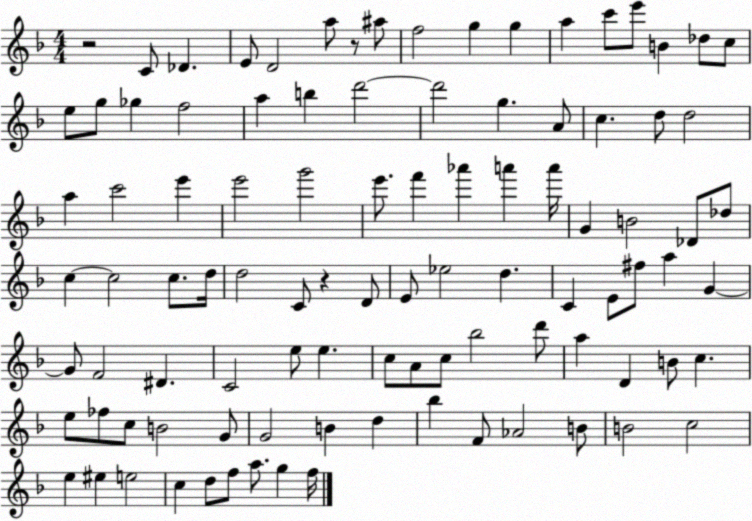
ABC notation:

X:1
T:
M:4/4
L:1/8
K:F
z4 C _D3 | E D4 a z ^a | f4 g2 g2 | a2 c' e' =B2 _d c |
e g _g2 f4 | a2 =b2 d'4- | d'4 g3 A | c3 d d4 |
a2 c'4 e'2 | e'4 g'4 | e'3/2 f'2 _a'2 =a'2 =a'/2 | G2 =B4 _D _d |
c2- c4 c3/2 d/2 | d4 C z2 D | E _e4 d3 | C2 E ^f a2 G2- |
G F4 ^D3 | C4 e e3 | c A c b4 d' | a2 D2 =B c3 |
e _f c =B4 G | G4 =B2 d2 | b2 F _A4 =B | =B4 c4 |
e2 ^e2 =e4 | c2 d f a3/2 g2 f/2 |]